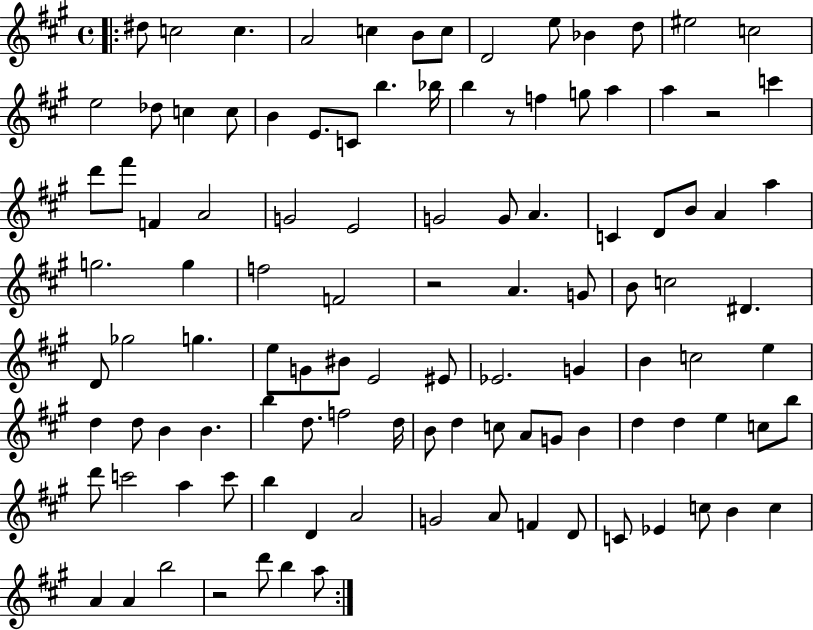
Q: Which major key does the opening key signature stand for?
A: A major